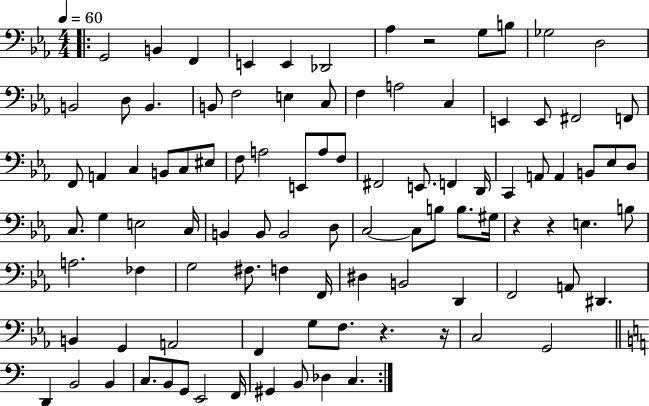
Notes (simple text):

G2/h B2/q F2/q E2/q E2/q Db2/h Ab3/q R/h G3/e B3/e Gb3/h D3/h B2/h D3/e B2/q. B2/e F3/h E3/q C3/e F3/q A3/h C3/q E2/q E2/e F#2/h F2/e F2/e A2/q C3/q B2/e C3/e E#3/e F3/e A3/h E2/e A3/e F3/e F#2/h E2/e. F2/q D2/s C2/q A2/e A2/q B2/e Eb3/e D3/e C3/e. G3/q E3/h C3/s B2/q B2/e B2/h D3/e C3/h C3/e B3/e B3/e. G#3/s R/q R/q E3/q. B3/e A3/h. Fb3/q G3/h F#3/e. F3/q F2/s D#3/q B2/h D2/q F2/h A2/e D#2/q. B2/q G2/q A2/h F2/q G3/e F3/e. R/q. R/s C3/h G2/h D2/q B2/h B2/q C3/e. B2/e G2/e E2/h F2/s G#2/q B2/e Db3/q C3/q.